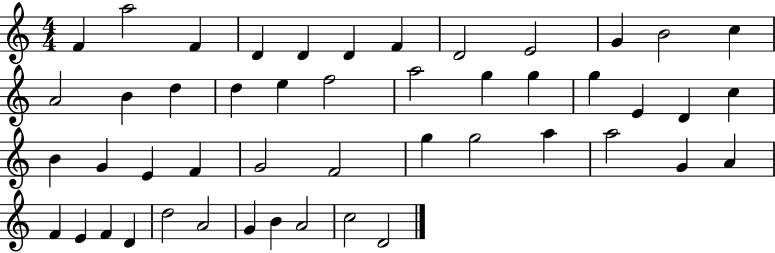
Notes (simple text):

F4/q A5/h F4/q D4/q D4/q D4/q F4/q D4/h E4/h G4/q B4/h C5/q A4/h B4/q D5/q D5/q E5/q F5/h A5/h G5/q G5/q G5/q E4/q D4/q C5/q B4/q G4/q E4/q F4/q G4/h F4/h G5/q G5/h A5/q A5/h G4/q A4/q F4/q E4/q F4/q D4/q D5/h A4/h G4/q B4/q A4/h C5/h D4/h